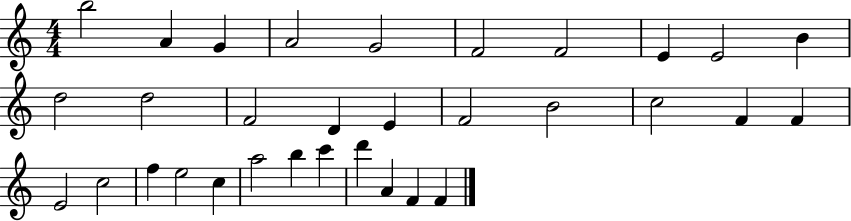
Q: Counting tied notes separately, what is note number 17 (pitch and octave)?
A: B4